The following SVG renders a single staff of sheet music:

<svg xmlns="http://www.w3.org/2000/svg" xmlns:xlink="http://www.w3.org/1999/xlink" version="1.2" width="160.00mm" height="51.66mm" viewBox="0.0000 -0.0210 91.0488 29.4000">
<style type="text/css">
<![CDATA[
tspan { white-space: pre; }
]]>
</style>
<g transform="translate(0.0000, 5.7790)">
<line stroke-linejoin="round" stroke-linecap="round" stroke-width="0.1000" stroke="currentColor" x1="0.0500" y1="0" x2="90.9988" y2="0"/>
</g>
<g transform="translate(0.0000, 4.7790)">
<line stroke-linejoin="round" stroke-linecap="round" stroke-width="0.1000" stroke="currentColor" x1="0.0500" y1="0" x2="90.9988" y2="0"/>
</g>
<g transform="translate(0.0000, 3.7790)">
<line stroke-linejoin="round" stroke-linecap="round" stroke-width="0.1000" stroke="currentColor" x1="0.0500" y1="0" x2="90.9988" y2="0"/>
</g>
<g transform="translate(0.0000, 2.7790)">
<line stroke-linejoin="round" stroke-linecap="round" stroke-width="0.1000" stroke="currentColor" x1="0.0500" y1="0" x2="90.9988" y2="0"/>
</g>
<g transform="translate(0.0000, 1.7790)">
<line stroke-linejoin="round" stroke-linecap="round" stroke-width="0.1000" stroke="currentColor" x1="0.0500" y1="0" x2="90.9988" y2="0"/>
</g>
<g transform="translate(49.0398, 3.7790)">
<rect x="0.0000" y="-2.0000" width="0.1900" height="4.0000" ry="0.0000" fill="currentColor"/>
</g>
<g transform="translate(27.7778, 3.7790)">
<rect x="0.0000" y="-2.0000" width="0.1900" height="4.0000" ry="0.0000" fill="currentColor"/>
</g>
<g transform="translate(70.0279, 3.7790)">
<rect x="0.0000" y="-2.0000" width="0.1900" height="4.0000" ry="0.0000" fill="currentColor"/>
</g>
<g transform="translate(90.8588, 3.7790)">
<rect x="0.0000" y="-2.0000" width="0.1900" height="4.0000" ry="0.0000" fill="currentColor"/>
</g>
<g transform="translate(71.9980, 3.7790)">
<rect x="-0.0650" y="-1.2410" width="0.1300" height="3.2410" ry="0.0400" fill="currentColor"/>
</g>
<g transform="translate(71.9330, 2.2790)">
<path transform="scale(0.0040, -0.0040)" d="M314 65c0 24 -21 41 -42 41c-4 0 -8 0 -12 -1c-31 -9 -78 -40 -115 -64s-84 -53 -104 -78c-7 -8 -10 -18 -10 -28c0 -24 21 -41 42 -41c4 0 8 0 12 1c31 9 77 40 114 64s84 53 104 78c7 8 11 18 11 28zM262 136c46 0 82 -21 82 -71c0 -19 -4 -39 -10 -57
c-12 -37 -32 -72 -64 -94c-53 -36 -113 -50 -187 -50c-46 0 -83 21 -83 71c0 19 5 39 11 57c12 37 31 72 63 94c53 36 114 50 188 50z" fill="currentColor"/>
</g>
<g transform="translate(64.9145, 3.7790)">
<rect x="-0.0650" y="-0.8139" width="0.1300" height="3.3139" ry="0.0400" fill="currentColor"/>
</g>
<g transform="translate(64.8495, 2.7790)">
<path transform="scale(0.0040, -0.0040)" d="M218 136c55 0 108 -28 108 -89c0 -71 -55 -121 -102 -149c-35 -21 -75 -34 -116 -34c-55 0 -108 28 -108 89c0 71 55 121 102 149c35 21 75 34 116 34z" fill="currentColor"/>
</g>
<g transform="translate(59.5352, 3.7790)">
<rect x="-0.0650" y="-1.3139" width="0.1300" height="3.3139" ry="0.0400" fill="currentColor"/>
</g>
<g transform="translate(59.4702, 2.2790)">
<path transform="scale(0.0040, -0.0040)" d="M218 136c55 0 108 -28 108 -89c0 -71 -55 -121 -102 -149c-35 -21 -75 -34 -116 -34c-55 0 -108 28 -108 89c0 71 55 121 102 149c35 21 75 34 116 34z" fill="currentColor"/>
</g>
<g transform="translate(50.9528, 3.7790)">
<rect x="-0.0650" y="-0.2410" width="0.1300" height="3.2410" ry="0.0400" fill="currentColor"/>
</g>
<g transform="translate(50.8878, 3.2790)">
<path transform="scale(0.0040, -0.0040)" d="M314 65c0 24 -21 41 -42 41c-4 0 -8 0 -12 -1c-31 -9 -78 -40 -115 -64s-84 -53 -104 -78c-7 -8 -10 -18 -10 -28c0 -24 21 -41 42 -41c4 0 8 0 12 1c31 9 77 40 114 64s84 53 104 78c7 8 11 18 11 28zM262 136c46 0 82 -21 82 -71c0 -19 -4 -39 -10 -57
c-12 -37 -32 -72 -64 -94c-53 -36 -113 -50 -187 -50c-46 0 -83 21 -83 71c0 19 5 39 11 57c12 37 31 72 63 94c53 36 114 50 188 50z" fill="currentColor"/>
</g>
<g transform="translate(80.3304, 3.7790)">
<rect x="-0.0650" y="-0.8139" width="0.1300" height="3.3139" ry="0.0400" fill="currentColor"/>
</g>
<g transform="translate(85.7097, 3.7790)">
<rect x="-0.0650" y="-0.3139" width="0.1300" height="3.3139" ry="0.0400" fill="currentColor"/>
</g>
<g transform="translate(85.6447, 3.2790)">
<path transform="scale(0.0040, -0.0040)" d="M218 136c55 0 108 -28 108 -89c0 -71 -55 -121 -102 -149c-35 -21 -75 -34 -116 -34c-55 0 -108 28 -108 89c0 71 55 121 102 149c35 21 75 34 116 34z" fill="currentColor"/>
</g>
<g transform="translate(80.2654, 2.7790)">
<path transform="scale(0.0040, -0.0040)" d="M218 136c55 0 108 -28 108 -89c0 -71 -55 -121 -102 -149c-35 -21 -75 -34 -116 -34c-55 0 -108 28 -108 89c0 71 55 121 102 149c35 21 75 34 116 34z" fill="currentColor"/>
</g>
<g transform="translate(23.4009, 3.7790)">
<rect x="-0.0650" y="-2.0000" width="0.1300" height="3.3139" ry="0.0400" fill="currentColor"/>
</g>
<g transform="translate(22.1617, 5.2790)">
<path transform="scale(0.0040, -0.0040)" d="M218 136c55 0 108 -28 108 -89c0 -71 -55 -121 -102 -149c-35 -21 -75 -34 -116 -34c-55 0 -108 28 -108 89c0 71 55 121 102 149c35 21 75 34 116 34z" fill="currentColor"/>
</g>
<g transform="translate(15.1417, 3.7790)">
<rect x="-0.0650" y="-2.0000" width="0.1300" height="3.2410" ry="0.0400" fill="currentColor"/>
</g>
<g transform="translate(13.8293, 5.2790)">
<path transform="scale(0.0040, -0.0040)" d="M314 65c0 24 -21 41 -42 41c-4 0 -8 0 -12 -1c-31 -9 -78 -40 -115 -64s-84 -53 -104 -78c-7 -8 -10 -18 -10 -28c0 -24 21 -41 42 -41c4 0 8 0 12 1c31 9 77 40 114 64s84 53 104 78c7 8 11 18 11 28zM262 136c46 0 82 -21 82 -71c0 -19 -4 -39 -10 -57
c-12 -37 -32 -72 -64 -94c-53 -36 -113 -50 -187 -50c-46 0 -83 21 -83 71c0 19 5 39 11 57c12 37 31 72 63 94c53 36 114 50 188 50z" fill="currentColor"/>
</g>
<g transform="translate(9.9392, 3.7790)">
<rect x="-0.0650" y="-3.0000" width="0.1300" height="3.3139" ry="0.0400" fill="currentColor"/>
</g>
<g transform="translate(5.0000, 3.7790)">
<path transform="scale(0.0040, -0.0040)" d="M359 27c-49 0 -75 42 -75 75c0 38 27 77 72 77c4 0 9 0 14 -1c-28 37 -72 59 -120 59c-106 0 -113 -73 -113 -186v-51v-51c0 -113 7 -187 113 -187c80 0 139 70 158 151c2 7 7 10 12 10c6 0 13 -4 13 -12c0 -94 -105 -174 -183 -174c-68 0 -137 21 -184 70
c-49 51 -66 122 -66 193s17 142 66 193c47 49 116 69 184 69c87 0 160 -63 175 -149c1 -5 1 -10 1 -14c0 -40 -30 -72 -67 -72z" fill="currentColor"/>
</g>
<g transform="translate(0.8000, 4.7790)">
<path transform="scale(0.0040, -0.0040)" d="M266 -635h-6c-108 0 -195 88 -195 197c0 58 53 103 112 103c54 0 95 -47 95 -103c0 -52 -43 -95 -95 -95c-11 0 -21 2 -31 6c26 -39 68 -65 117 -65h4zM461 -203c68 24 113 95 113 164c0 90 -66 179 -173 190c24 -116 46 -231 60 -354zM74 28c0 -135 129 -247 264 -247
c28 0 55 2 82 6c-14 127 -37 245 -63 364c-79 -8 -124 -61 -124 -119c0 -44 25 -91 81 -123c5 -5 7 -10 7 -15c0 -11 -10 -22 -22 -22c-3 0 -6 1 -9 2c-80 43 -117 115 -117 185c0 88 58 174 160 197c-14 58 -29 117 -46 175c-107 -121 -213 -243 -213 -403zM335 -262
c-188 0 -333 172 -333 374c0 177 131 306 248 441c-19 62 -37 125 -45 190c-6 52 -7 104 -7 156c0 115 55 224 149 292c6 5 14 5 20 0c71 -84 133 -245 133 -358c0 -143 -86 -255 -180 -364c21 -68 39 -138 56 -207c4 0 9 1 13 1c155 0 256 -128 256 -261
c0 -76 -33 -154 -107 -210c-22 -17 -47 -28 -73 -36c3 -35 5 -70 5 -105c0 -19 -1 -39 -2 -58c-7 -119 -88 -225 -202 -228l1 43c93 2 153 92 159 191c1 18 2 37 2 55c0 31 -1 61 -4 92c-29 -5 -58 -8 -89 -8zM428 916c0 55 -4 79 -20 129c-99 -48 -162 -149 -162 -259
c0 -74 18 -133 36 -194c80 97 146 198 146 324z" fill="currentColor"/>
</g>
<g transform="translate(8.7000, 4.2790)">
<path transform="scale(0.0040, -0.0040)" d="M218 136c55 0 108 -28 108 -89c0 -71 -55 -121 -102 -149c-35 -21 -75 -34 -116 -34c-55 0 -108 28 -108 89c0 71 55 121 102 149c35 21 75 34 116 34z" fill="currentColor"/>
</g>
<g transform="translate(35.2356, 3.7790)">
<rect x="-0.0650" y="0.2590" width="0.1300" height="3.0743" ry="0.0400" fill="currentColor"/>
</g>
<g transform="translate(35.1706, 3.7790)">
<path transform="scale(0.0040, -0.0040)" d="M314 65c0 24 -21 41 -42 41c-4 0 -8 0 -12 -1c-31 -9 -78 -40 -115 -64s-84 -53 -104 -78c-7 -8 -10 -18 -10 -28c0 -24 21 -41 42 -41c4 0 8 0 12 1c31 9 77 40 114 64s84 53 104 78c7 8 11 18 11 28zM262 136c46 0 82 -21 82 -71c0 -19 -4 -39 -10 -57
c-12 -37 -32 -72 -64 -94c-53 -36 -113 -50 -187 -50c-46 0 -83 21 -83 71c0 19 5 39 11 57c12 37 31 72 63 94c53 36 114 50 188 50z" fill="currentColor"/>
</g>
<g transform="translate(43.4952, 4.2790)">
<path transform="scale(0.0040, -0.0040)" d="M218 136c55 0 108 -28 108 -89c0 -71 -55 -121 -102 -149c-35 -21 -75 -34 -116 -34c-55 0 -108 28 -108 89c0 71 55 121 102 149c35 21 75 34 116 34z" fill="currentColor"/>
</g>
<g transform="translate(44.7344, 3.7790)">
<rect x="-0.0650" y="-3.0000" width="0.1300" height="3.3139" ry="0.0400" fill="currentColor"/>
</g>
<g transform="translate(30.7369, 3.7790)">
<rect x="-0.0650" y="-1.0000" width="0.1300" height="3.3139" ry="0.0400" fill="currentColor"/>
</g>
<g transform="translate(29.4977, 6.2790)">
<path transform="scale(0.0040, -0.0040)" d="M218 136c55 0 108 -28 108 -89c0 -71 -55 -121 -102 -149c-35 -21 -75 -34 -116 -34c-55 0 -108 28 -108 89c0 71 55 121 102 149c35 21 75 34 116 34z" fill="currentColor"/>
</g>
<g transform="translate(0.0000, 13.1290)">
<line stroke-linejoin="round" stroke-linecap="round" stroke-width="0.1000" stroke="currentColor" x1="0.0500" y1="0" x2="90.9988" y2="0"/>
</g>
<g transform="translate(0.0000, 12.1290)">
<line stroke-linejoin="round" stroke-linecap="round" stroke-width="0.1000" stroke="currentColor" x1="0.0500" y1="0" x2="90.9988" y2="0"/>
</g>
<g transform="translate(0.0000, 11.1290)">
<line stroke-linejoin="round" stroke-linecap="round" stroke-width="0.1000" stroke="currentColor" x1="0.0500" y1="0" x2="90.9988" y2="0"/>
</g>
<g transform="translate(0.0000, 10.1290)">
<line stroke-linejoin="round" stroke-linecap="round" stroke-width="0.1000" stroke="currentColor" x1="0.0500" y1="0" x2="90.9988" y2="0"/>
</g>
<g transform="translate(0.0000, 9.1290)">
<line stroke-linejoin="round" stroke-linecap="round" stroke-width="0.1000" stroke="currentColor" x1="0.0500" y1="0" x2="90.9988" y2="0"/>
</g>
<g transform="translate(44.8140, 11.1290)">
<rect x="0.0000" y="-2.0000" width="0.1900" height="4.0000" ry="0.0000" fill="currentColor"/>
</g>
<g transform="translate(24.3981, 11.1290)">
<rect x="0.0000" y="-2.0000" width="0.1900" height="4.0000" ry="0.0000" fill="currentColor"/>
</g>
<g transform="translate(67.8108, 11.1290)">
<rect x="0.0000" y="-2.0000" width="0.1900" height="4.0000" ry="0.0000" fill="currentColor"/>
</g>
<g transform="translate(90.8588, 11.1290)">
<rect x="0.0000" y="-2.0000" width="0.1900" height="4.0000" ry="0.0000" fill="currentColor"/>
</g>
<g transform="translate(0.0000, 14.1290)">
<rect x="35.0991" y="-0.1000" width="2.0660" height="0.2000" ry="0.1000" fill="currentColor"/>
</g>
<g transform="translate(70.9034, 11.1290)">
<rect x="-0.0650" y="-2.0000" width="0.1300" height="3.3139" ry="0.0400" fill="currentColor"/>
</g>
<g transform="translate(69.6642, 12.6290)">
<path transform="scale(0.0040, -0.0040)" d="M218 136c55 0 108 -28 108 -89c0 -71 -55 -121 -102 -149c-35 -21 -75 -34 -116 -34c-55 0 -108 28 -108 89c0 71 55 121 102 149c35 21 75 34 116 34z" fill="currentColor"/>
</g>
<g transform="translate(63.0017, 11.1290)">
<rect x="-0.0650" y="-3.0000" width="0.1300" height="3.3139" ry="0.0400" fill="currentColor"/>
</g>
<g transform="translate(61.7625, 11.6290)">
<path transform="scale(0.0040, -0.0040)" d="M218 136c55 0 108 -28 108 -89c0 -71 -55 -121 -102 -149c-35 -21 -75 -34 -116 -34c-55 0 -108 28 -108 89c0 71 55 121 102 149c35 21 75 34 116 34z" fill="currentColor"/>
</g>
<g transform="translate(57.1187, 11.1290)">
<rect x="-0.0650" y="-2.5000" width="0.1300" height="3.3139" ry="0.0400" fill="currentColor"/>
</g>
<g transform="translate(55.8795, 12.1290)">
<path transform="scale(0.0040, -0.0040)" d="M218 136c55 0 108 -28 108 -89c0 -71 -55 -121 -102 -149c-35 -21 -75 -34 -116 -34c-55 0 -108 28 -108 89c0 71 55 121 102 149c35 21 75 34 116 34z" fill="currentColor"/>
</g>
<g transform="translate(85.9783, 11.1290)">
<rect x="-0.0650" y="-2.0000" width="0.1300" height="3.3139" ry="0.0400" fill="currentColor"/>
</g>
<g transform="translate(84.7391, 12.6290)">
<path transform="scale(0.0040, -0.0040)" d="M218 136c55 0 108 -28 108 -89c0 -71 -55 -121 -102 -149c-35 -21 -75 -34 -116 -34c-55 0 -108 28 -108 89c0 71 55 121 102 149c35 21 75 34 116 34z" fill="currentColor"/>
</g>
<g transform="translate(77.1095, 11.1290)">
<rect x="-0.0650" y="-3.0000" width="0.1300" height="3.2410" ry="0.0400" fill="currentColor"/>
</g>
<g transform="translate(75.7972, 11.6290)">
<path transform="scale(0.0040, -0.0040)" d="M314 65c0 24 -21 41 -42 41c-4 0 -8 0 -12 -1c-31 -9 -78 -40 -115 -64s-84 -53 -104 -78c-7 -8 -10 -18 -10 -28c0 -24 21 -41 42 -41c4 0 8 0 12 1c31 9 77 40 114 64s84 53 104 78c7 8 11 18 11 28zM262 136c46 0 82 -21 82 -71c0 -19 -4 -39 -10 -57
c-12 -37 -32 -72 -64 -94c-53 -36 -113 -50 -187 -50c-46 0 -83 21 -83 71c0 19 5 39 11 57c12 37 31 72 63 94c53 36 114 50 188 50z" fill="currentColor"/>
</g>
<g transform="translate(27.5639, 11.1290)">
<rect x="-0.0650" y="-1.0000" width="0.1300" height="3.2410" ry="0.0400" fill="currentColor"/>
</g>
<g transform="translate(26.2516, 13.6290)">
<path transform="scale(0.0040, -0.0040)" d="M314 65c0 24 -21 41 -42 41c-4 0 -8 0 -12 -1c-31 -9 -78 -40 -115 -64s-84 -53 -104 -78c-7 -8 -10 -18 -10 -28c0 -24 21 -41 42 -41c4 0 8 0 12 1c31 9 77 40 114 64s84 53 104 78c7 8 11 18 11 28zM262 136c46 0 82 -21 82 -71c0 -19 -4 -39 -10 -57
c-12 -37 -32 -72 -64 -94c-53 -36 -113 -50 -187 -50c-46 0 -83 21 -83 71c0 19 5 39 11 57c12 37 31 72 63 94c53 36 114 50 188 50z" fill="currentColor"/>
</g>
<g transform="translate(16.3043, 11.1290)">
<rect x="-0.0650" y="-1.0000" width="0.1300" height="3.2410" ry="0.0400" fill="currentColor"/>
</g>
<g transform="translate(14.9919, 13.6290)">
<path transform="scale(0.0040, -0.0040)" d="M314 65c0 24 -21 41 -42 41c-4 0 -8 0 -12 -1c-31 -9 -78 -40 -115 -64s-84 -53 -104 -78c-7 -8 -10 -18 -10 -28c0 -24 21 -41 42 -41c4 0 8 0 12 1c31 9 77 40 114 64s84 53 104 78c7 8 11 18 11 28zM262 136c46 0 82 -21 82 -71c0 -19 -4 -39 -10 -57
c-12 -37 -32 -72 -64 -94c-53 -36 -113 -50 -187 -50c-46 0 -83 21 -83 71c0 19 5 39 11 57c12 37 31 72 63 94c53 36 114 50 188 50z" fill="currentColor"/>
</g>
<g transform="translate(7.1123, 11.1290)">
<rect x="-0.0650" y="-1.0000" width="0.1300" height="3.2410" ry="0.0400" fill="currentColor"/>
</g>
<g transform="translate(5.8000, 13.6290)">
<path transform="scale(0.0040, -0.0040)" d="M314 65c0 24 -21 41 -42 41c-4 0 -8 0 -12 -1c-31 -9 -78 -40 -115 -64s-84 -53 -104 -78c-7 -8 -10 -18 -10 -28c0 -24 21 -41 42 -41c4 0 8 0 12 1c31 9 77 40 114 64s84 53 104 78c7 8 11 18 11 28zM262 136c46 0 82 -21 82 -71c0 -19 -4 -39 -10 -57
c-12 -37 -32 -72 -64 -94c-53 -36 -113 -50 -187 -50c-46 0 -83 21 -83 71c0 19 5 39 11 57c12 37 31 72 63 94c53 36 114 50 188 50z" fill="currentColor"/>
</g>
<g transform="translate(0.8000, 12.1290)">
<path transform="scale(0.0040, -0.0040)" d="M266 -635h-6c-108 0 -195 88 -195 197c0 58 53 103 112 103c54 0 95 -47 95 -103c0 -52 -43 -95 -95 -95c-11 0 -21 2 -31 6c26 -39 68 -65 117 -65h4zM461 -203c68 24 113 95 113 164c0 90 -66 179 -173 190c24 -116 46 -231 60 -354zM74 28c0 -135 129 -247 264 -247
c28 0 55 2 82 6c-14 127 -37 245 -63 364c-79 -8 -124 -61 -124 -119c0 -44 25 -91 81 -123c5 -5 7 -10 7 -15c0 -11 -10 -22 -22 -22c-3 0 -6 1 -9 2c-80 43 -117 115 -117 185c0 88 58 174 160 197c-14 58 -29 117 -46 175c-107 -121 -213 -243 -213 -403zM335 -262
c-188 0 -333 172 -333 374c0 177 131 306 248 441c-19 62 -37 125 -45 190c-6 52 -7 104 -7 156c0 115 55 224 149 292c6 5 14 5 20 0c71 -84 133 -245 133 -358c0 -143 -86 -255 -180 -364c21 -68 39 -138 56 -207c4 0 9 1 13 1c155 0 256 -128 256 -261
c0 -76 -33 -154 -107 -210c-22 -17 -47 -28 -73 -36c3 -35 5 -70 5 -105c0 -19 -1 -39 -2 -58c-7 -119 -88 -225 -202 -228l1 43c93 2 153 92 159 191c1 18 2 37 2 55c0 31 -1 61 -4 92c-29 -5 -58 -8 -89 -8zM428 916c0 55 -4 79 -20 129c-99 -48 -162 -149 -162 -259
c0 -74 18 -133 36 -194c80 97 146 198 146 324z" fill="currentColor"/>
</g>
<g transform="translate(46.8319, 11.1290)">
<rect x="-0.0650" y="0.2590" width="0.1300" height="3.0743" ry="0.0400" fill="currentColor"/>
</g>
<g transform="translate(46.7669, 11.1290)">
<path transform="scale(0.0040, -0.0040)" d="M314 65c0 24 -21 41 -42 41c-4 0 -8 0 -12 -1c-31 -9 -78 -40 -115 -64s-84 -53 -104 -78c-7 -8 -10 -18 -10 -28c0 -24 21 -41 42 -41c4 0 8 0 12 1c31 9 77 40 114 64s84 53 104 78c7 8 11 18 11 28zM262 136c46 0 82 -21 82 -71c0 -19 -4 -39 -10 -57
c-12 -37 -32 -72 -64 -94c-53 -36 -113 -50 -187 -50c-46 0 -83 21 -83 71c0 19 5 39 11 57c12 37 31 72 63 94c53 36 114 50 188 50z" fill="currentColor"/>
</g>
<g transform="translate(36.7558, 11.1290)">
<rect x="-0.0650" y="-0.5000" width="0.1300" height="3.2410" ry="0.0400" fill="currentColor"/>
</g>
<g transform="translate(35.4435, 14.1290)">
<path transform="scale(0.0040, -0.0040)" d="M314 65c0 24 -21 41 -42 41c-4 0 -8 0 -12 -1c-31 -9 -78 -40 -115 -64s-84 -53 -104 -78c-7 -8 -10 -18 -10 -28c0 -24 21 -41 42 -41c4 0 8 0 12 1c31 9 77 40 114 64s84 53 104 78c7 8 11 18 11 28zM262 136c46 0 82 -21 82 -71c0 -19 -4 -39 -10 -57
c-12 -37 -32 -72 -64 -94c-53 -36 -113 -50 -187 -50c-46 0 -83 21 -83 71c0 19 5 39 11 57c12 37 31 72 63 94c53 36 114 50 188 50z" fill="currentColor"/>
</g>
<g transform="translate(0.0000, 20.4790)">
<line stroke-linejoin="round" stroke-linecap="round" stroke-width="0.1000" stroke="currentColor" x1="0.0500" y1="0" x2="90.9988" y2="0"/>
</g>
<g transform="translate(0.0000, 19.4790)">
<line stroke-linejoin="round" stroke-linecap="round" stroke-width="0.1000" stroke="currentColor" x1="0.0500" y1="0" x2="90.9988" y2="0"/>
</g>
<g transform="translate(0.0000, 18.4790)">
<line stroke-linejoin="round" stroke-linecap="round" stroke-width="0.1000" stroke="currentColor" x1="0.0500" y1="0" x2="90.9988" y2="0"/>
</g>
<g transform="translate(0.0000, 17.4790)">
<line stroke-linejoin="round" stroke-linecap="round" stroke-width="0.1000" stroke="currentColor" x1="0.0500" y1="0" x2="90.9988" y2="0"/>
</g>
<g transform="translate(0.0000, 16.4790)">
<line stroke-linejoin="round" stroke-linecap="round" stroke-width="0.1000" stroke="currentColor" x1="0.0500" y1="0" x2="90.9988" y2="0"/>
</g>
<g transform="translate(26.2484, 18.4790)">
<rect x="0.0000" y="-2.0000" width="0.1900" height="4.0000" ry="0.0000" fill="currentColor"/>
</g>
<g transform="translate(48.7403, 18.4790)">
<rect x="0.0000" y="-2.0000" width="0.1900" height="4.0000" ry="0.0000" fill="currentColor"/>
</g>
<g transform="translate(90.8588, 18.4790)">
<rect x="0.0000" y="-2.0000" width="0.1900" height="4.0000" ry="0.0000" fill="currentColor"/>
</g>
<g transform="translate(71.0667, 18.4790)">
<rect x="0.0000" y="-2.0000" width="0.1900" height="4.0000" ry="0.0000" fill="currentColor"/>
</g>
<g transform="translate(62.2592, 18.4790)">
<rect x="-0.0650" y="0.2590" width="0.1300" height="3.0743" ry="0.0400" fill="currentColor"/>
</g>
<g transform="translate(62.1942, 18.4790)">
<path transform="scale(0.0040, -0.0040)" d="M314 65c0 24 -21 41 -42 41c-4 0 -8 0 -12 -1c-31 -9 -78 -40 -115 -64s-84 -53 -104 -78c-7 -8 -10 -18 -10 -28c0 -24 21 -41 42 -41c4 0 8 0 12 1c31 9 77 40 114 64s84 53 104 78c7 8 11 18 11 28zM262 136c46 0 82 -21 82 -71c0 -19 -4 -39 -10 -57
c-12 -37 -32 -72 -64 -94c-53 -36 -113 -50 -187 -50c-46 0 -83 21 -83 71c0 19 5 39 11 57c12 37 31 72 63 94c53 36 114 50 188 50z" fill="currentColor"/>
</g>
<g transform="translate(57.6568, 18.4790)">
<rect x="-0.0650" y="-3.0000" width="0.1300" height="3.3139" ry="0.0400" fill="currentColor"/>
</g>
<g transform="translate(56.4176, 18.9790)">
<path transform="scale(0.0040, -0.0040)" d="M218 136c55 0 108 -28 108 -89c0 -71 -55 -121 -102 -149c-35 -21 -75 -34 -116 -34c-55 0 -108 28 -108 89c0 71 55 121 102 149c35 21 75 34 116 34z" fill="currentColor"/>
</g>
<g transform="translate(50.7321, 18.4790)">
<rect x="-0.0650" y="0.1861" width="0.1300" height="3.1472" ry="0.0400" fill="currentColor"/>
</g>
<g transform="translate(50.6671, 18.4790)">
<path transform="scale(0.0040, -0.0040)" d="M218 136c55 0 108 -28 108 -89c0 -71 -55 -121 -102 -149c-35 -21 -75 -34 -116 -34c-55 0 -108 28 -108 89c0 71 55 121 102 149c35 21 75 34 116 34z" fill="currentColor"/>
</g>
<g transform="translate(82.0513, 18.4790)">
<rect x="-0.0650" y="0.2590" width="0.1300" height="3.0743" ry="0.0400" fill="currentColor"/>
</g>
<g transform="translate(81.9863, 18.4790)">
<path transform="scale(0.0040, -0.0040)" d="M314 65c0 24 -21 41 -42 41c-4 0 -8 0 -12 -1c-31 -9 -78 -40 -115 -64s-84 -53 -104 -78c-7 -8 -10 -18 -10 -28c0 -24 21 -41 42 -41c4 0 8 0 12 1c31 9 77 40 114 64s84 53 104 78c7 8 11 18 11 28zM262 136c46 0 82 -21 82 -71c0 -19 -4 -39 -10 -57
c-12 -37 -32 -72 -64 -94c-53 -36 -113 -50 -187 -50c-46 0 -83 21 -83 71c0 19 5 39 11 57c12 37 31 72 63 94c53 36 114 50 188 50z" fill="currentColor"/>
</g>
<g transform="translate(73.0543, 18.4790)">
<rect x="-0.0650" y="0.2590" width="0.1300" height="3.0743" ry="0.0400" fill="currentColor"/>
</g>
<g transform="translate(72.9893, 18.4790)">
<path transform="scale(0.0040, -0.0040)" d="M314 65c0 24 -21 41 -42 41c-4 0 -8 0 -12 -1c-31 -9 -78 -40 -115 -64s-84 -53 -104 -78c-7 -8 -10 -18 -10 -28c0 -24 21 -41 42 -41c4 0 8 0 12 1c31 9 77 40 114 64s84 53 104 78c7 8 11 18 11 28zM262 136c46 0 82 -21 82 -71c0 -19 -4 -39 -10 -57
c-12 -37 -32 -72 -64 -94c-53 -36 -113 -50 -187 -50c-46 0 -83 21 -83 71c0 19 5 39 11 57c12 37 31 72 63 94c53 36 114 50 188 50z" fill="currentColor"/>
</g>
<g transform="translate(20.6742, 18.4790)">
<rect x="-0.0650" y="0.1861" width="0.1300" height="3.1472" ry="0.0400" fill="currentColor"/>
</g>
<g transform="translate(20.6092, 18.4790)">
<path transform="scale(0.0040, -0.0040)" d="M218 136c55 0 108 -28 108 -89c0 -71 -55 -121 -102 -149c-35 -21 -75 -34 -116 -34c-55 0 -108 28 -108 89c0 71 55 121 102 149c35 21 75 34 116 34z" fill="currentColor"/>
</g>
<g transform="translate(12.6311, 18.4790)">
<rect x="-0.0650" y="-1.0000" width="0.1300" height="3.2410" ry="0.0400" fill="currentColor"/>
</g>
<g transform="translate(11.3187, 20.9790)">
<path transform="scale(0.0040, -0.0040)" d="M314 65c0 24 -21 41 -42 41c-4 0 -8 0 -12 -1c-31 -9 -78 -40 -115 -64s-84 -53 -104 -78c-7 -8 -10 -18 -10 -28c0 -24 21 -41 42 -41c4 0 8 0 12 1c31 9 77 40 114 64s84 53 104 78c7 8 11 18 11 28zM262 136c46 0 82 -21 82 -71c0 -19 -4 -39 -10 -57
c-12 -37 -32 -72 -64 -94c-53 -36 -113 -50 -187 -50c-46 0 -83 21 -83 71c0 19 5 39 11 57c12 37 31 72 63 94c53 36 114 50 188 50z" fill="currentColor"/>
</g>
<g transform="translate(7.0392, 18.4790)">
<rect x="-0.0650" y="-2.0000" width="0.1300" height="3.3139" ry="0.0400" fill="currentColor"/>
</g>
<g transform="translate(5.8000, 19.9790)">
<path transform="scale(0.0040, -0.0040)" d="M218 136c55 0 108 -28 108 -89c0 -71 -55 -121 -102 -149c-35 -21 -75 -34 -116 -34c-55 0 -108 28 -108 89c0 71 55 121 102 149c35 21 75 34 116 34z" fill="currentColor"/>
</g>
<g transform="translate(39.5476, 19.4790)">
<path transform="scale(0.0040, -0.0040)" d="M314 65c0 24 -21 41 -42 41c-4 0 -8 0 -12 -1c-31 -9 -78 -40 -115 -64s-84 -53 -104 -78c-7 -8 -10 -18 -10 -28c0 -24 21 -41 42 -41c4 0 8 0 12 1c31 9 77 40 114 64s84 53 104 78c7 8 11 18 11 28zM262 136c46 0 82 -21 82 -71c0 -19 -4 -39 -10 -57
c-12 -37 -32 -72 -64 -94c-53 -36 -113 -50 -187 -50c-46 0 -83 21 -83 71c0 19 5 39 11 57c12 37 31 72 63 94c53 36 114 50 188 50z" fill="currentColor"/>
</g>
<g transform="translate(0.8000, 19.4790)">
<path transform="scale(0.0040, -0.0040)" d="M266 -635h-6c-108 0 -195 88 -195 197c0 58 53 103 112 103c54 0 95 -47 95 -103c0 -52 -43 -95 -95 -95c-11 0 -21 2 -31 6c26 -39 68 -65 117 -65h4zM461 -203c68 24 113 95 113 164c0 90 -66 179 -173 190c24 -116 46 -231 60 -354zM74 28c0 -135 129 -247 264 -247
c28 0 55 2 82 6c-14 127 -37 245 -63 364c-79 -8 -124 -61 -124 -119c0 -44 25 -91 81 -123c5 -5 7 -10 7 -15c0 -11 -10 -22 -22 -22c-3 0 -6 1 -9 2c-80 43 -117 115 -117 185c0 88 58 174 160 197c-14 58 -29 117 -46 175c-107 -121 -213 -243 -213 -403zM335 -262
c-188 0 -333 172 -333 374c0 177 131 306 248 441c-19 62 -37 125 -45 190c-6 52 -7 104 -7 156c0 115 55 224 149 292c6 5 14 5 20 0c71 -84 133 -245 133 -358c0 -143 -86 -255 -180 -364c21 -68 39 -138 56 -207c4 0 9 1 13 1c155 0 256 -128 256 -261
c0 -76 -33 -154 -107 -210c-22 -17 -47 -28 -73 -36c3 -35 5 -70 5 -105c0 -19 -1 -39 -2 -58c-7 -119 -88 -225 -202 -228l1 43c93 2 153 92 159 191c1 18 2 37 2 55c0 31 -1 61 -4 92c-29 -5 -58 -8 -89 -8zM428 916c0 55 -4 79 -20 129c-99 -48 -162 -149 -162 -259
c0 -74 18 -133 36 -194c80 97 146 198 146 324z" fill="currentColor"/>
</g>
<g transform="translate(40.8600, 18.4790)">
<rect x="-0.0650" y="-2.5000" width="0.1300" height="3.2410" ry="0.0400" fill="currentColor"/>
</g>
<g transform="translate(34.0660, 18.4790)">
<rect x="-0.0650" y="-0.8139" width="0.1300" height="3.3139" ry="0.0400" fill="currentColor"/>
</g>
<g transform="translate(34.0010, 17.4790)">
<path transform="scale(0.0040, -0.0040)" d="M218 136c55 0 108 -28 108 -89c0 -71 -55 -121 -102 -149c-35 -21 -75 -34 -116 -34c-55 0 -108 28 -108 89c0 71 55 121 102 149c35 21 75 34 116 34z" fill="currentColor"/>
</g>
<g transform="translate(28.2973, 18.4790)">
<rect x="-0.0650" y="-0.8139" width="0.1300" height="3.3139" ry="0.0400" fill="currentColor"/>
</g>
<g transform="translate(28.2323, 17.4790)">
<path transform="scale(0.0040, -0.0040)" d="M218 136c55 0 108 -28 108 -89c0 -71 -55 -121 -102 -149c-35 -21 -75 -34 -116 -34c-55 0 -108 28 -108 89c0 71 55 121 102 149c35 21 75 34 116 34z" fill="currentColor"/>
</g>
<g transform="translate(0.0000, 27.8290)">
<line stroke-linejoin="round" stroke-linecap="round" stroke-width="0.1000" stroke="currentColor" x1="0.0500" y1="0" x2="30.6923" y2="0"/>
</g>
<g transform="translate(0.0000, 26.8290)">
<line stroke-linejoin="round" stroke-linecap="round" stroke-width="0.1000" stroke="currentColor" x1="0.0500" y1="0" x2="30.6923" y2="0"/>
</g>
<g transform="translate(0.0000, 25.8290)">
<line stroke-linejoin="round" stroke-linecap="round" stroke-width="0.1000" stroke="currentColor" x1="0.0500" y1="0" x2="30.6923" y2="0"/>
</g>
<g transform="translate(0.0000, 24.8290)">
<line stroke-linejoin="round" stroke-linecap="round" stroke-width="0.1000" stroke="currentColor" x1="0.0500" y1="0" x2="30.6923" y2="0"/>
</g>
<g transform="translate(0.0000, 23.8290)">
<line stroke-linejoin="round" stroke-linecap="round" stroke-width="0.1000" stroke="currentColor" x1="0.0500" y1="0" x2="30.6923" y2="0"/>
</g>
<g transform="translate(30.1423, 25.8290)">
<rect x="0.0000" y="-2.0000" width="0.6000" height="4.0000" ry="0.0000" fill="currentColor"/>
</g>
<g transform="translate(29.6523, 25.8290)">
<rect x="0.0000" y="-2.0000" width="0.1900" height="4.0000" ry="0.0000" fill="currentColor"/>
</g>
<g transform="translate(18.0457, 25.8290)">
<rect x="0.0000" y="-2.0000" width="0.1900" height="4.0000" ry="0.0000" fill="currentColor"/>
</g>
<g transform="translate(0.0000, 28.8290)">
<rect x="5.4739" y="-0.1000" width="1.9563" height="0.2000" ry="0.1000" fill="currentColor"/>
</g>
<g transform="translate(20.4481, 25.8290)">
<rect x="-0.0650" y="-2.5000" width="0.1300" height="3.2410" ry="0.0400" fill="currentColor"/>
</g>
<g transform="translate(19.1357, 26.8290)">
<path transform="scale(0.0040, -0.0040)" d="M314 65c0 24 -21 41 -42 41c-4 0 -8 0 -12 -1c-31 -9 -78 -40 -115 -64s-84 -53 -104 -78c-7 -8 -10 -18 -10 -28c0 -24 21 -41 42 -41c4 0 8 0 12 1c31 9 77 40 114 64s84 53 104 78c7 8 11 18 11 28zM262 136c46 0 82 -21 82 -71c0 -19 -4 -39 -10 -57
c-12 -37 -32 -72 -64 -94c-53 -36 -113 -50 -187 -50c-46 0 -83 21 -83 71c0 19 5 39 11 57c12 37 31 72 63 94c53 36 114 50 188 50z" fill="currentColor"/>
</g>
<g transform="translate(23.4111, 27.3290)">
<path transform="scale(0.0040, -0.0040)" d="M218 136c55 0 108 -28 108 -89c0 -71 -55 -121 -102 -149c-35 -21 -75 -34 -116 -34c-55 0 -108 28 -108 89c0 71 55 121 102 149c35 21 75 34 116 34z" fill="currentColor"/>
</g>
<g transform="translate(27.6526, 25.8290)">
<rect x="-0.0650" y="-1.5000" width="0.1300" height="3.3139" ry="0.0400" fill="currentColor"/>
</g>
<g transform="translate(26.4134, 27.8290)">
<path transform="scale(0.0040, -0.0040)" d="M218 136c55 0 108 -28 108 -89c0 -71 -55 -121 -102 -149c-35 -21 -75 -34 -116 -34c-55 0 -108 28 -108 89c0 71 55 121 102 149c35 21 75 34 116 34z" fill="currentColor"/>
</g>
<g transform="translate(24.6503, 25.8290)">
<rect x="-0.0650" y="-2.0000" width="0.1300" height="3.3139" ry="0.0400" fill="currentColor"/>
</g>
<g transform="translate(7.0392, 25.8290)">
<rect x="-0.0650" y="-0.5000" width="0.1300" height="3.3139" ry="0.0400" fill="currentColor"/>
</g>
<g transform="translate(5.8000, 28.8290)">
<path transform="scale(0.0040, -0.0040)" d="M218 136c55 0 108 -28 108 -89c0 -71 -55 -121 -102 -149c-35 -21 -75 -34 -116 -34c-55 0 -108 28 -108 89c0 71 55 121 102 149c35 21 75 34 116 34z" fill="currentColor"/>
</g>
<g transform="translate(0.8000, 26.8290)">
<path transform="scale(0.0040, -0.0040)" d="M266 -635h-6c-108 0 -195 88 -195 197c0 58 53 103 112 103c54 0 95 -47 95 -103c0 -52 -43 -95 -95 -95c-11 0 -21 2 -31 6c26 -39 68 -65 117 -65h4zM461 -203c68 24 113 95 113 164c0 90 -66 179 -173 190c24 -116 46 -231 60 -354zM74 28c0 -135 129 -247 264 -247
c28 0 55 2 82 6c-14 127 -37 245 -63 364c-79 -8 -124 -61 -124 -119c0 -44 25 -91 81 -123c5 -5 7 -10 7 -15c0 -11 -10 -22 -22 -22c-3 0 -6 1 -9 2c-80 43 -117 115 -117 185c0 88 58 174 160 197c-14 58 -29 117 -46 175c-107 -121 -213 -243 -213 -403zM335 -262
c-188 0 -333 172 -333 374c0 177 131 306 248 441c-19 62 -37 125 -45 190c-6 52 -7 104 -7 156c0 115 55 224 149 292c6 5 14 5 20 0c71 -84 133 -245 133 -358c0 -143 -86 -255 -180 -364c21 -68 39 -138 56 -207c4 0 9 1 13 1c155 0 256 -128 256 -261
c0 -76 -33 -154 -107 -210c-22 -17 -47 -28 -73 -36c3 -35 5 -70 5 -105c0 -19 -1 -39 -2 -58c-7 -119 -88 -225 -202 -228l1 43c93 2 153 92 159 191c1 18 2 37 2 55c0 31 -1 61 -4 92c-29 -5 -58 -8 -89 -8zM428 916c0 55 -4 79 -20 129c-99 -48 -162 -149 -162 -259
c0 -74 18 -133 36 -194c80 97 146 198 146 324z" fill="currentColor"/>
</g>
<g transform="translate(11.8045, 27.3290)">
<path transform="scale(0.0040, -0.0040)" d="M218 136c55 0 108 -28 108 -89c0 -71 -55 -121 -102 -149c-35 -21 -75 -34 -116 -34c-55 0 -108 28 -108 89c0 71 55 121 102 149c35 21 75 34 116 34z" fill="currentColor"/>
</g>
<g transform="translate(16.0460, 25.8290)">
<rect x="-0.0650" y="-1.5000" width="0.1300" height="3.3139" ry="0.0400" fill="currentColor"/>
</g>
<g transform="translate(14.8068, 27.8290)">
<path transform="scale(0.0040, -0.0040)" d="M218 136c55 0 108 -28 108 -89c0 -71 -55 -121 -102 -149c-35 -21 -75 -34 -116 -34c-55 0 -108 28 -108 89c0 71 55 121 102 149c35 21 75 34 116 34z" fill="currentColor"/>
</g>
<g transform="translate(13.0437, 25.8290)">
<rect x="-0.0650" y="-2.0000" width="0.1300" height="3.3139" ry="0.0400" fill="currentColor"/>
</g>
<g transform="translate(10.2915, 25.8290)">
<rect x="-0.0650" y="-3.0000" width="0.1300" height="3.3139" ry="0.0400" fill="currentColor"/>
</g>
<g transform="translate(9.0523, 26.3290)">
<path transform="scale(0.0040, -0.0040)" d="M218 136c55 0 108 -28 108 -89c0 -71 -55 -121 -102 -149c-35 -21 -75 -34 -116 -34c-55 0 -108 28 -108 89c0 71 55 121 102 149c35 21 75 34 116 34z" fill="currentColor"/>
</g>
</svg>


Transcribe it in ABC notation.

X:1
T:
M:C
L:1/8
K:C
A2 F4 F2 | D2 B4 A2 | c4 e2 d2 | e4 d2 c2 |
D4 D4 | D4 C4 | B4 G2 A2 | F2 A4 F2 |
F2 D4 B2 | d2 d2 G4 | B2 A2 B4 | B4 B4 |
C2 A2 F2 E2 | G4 F2 E2 |]